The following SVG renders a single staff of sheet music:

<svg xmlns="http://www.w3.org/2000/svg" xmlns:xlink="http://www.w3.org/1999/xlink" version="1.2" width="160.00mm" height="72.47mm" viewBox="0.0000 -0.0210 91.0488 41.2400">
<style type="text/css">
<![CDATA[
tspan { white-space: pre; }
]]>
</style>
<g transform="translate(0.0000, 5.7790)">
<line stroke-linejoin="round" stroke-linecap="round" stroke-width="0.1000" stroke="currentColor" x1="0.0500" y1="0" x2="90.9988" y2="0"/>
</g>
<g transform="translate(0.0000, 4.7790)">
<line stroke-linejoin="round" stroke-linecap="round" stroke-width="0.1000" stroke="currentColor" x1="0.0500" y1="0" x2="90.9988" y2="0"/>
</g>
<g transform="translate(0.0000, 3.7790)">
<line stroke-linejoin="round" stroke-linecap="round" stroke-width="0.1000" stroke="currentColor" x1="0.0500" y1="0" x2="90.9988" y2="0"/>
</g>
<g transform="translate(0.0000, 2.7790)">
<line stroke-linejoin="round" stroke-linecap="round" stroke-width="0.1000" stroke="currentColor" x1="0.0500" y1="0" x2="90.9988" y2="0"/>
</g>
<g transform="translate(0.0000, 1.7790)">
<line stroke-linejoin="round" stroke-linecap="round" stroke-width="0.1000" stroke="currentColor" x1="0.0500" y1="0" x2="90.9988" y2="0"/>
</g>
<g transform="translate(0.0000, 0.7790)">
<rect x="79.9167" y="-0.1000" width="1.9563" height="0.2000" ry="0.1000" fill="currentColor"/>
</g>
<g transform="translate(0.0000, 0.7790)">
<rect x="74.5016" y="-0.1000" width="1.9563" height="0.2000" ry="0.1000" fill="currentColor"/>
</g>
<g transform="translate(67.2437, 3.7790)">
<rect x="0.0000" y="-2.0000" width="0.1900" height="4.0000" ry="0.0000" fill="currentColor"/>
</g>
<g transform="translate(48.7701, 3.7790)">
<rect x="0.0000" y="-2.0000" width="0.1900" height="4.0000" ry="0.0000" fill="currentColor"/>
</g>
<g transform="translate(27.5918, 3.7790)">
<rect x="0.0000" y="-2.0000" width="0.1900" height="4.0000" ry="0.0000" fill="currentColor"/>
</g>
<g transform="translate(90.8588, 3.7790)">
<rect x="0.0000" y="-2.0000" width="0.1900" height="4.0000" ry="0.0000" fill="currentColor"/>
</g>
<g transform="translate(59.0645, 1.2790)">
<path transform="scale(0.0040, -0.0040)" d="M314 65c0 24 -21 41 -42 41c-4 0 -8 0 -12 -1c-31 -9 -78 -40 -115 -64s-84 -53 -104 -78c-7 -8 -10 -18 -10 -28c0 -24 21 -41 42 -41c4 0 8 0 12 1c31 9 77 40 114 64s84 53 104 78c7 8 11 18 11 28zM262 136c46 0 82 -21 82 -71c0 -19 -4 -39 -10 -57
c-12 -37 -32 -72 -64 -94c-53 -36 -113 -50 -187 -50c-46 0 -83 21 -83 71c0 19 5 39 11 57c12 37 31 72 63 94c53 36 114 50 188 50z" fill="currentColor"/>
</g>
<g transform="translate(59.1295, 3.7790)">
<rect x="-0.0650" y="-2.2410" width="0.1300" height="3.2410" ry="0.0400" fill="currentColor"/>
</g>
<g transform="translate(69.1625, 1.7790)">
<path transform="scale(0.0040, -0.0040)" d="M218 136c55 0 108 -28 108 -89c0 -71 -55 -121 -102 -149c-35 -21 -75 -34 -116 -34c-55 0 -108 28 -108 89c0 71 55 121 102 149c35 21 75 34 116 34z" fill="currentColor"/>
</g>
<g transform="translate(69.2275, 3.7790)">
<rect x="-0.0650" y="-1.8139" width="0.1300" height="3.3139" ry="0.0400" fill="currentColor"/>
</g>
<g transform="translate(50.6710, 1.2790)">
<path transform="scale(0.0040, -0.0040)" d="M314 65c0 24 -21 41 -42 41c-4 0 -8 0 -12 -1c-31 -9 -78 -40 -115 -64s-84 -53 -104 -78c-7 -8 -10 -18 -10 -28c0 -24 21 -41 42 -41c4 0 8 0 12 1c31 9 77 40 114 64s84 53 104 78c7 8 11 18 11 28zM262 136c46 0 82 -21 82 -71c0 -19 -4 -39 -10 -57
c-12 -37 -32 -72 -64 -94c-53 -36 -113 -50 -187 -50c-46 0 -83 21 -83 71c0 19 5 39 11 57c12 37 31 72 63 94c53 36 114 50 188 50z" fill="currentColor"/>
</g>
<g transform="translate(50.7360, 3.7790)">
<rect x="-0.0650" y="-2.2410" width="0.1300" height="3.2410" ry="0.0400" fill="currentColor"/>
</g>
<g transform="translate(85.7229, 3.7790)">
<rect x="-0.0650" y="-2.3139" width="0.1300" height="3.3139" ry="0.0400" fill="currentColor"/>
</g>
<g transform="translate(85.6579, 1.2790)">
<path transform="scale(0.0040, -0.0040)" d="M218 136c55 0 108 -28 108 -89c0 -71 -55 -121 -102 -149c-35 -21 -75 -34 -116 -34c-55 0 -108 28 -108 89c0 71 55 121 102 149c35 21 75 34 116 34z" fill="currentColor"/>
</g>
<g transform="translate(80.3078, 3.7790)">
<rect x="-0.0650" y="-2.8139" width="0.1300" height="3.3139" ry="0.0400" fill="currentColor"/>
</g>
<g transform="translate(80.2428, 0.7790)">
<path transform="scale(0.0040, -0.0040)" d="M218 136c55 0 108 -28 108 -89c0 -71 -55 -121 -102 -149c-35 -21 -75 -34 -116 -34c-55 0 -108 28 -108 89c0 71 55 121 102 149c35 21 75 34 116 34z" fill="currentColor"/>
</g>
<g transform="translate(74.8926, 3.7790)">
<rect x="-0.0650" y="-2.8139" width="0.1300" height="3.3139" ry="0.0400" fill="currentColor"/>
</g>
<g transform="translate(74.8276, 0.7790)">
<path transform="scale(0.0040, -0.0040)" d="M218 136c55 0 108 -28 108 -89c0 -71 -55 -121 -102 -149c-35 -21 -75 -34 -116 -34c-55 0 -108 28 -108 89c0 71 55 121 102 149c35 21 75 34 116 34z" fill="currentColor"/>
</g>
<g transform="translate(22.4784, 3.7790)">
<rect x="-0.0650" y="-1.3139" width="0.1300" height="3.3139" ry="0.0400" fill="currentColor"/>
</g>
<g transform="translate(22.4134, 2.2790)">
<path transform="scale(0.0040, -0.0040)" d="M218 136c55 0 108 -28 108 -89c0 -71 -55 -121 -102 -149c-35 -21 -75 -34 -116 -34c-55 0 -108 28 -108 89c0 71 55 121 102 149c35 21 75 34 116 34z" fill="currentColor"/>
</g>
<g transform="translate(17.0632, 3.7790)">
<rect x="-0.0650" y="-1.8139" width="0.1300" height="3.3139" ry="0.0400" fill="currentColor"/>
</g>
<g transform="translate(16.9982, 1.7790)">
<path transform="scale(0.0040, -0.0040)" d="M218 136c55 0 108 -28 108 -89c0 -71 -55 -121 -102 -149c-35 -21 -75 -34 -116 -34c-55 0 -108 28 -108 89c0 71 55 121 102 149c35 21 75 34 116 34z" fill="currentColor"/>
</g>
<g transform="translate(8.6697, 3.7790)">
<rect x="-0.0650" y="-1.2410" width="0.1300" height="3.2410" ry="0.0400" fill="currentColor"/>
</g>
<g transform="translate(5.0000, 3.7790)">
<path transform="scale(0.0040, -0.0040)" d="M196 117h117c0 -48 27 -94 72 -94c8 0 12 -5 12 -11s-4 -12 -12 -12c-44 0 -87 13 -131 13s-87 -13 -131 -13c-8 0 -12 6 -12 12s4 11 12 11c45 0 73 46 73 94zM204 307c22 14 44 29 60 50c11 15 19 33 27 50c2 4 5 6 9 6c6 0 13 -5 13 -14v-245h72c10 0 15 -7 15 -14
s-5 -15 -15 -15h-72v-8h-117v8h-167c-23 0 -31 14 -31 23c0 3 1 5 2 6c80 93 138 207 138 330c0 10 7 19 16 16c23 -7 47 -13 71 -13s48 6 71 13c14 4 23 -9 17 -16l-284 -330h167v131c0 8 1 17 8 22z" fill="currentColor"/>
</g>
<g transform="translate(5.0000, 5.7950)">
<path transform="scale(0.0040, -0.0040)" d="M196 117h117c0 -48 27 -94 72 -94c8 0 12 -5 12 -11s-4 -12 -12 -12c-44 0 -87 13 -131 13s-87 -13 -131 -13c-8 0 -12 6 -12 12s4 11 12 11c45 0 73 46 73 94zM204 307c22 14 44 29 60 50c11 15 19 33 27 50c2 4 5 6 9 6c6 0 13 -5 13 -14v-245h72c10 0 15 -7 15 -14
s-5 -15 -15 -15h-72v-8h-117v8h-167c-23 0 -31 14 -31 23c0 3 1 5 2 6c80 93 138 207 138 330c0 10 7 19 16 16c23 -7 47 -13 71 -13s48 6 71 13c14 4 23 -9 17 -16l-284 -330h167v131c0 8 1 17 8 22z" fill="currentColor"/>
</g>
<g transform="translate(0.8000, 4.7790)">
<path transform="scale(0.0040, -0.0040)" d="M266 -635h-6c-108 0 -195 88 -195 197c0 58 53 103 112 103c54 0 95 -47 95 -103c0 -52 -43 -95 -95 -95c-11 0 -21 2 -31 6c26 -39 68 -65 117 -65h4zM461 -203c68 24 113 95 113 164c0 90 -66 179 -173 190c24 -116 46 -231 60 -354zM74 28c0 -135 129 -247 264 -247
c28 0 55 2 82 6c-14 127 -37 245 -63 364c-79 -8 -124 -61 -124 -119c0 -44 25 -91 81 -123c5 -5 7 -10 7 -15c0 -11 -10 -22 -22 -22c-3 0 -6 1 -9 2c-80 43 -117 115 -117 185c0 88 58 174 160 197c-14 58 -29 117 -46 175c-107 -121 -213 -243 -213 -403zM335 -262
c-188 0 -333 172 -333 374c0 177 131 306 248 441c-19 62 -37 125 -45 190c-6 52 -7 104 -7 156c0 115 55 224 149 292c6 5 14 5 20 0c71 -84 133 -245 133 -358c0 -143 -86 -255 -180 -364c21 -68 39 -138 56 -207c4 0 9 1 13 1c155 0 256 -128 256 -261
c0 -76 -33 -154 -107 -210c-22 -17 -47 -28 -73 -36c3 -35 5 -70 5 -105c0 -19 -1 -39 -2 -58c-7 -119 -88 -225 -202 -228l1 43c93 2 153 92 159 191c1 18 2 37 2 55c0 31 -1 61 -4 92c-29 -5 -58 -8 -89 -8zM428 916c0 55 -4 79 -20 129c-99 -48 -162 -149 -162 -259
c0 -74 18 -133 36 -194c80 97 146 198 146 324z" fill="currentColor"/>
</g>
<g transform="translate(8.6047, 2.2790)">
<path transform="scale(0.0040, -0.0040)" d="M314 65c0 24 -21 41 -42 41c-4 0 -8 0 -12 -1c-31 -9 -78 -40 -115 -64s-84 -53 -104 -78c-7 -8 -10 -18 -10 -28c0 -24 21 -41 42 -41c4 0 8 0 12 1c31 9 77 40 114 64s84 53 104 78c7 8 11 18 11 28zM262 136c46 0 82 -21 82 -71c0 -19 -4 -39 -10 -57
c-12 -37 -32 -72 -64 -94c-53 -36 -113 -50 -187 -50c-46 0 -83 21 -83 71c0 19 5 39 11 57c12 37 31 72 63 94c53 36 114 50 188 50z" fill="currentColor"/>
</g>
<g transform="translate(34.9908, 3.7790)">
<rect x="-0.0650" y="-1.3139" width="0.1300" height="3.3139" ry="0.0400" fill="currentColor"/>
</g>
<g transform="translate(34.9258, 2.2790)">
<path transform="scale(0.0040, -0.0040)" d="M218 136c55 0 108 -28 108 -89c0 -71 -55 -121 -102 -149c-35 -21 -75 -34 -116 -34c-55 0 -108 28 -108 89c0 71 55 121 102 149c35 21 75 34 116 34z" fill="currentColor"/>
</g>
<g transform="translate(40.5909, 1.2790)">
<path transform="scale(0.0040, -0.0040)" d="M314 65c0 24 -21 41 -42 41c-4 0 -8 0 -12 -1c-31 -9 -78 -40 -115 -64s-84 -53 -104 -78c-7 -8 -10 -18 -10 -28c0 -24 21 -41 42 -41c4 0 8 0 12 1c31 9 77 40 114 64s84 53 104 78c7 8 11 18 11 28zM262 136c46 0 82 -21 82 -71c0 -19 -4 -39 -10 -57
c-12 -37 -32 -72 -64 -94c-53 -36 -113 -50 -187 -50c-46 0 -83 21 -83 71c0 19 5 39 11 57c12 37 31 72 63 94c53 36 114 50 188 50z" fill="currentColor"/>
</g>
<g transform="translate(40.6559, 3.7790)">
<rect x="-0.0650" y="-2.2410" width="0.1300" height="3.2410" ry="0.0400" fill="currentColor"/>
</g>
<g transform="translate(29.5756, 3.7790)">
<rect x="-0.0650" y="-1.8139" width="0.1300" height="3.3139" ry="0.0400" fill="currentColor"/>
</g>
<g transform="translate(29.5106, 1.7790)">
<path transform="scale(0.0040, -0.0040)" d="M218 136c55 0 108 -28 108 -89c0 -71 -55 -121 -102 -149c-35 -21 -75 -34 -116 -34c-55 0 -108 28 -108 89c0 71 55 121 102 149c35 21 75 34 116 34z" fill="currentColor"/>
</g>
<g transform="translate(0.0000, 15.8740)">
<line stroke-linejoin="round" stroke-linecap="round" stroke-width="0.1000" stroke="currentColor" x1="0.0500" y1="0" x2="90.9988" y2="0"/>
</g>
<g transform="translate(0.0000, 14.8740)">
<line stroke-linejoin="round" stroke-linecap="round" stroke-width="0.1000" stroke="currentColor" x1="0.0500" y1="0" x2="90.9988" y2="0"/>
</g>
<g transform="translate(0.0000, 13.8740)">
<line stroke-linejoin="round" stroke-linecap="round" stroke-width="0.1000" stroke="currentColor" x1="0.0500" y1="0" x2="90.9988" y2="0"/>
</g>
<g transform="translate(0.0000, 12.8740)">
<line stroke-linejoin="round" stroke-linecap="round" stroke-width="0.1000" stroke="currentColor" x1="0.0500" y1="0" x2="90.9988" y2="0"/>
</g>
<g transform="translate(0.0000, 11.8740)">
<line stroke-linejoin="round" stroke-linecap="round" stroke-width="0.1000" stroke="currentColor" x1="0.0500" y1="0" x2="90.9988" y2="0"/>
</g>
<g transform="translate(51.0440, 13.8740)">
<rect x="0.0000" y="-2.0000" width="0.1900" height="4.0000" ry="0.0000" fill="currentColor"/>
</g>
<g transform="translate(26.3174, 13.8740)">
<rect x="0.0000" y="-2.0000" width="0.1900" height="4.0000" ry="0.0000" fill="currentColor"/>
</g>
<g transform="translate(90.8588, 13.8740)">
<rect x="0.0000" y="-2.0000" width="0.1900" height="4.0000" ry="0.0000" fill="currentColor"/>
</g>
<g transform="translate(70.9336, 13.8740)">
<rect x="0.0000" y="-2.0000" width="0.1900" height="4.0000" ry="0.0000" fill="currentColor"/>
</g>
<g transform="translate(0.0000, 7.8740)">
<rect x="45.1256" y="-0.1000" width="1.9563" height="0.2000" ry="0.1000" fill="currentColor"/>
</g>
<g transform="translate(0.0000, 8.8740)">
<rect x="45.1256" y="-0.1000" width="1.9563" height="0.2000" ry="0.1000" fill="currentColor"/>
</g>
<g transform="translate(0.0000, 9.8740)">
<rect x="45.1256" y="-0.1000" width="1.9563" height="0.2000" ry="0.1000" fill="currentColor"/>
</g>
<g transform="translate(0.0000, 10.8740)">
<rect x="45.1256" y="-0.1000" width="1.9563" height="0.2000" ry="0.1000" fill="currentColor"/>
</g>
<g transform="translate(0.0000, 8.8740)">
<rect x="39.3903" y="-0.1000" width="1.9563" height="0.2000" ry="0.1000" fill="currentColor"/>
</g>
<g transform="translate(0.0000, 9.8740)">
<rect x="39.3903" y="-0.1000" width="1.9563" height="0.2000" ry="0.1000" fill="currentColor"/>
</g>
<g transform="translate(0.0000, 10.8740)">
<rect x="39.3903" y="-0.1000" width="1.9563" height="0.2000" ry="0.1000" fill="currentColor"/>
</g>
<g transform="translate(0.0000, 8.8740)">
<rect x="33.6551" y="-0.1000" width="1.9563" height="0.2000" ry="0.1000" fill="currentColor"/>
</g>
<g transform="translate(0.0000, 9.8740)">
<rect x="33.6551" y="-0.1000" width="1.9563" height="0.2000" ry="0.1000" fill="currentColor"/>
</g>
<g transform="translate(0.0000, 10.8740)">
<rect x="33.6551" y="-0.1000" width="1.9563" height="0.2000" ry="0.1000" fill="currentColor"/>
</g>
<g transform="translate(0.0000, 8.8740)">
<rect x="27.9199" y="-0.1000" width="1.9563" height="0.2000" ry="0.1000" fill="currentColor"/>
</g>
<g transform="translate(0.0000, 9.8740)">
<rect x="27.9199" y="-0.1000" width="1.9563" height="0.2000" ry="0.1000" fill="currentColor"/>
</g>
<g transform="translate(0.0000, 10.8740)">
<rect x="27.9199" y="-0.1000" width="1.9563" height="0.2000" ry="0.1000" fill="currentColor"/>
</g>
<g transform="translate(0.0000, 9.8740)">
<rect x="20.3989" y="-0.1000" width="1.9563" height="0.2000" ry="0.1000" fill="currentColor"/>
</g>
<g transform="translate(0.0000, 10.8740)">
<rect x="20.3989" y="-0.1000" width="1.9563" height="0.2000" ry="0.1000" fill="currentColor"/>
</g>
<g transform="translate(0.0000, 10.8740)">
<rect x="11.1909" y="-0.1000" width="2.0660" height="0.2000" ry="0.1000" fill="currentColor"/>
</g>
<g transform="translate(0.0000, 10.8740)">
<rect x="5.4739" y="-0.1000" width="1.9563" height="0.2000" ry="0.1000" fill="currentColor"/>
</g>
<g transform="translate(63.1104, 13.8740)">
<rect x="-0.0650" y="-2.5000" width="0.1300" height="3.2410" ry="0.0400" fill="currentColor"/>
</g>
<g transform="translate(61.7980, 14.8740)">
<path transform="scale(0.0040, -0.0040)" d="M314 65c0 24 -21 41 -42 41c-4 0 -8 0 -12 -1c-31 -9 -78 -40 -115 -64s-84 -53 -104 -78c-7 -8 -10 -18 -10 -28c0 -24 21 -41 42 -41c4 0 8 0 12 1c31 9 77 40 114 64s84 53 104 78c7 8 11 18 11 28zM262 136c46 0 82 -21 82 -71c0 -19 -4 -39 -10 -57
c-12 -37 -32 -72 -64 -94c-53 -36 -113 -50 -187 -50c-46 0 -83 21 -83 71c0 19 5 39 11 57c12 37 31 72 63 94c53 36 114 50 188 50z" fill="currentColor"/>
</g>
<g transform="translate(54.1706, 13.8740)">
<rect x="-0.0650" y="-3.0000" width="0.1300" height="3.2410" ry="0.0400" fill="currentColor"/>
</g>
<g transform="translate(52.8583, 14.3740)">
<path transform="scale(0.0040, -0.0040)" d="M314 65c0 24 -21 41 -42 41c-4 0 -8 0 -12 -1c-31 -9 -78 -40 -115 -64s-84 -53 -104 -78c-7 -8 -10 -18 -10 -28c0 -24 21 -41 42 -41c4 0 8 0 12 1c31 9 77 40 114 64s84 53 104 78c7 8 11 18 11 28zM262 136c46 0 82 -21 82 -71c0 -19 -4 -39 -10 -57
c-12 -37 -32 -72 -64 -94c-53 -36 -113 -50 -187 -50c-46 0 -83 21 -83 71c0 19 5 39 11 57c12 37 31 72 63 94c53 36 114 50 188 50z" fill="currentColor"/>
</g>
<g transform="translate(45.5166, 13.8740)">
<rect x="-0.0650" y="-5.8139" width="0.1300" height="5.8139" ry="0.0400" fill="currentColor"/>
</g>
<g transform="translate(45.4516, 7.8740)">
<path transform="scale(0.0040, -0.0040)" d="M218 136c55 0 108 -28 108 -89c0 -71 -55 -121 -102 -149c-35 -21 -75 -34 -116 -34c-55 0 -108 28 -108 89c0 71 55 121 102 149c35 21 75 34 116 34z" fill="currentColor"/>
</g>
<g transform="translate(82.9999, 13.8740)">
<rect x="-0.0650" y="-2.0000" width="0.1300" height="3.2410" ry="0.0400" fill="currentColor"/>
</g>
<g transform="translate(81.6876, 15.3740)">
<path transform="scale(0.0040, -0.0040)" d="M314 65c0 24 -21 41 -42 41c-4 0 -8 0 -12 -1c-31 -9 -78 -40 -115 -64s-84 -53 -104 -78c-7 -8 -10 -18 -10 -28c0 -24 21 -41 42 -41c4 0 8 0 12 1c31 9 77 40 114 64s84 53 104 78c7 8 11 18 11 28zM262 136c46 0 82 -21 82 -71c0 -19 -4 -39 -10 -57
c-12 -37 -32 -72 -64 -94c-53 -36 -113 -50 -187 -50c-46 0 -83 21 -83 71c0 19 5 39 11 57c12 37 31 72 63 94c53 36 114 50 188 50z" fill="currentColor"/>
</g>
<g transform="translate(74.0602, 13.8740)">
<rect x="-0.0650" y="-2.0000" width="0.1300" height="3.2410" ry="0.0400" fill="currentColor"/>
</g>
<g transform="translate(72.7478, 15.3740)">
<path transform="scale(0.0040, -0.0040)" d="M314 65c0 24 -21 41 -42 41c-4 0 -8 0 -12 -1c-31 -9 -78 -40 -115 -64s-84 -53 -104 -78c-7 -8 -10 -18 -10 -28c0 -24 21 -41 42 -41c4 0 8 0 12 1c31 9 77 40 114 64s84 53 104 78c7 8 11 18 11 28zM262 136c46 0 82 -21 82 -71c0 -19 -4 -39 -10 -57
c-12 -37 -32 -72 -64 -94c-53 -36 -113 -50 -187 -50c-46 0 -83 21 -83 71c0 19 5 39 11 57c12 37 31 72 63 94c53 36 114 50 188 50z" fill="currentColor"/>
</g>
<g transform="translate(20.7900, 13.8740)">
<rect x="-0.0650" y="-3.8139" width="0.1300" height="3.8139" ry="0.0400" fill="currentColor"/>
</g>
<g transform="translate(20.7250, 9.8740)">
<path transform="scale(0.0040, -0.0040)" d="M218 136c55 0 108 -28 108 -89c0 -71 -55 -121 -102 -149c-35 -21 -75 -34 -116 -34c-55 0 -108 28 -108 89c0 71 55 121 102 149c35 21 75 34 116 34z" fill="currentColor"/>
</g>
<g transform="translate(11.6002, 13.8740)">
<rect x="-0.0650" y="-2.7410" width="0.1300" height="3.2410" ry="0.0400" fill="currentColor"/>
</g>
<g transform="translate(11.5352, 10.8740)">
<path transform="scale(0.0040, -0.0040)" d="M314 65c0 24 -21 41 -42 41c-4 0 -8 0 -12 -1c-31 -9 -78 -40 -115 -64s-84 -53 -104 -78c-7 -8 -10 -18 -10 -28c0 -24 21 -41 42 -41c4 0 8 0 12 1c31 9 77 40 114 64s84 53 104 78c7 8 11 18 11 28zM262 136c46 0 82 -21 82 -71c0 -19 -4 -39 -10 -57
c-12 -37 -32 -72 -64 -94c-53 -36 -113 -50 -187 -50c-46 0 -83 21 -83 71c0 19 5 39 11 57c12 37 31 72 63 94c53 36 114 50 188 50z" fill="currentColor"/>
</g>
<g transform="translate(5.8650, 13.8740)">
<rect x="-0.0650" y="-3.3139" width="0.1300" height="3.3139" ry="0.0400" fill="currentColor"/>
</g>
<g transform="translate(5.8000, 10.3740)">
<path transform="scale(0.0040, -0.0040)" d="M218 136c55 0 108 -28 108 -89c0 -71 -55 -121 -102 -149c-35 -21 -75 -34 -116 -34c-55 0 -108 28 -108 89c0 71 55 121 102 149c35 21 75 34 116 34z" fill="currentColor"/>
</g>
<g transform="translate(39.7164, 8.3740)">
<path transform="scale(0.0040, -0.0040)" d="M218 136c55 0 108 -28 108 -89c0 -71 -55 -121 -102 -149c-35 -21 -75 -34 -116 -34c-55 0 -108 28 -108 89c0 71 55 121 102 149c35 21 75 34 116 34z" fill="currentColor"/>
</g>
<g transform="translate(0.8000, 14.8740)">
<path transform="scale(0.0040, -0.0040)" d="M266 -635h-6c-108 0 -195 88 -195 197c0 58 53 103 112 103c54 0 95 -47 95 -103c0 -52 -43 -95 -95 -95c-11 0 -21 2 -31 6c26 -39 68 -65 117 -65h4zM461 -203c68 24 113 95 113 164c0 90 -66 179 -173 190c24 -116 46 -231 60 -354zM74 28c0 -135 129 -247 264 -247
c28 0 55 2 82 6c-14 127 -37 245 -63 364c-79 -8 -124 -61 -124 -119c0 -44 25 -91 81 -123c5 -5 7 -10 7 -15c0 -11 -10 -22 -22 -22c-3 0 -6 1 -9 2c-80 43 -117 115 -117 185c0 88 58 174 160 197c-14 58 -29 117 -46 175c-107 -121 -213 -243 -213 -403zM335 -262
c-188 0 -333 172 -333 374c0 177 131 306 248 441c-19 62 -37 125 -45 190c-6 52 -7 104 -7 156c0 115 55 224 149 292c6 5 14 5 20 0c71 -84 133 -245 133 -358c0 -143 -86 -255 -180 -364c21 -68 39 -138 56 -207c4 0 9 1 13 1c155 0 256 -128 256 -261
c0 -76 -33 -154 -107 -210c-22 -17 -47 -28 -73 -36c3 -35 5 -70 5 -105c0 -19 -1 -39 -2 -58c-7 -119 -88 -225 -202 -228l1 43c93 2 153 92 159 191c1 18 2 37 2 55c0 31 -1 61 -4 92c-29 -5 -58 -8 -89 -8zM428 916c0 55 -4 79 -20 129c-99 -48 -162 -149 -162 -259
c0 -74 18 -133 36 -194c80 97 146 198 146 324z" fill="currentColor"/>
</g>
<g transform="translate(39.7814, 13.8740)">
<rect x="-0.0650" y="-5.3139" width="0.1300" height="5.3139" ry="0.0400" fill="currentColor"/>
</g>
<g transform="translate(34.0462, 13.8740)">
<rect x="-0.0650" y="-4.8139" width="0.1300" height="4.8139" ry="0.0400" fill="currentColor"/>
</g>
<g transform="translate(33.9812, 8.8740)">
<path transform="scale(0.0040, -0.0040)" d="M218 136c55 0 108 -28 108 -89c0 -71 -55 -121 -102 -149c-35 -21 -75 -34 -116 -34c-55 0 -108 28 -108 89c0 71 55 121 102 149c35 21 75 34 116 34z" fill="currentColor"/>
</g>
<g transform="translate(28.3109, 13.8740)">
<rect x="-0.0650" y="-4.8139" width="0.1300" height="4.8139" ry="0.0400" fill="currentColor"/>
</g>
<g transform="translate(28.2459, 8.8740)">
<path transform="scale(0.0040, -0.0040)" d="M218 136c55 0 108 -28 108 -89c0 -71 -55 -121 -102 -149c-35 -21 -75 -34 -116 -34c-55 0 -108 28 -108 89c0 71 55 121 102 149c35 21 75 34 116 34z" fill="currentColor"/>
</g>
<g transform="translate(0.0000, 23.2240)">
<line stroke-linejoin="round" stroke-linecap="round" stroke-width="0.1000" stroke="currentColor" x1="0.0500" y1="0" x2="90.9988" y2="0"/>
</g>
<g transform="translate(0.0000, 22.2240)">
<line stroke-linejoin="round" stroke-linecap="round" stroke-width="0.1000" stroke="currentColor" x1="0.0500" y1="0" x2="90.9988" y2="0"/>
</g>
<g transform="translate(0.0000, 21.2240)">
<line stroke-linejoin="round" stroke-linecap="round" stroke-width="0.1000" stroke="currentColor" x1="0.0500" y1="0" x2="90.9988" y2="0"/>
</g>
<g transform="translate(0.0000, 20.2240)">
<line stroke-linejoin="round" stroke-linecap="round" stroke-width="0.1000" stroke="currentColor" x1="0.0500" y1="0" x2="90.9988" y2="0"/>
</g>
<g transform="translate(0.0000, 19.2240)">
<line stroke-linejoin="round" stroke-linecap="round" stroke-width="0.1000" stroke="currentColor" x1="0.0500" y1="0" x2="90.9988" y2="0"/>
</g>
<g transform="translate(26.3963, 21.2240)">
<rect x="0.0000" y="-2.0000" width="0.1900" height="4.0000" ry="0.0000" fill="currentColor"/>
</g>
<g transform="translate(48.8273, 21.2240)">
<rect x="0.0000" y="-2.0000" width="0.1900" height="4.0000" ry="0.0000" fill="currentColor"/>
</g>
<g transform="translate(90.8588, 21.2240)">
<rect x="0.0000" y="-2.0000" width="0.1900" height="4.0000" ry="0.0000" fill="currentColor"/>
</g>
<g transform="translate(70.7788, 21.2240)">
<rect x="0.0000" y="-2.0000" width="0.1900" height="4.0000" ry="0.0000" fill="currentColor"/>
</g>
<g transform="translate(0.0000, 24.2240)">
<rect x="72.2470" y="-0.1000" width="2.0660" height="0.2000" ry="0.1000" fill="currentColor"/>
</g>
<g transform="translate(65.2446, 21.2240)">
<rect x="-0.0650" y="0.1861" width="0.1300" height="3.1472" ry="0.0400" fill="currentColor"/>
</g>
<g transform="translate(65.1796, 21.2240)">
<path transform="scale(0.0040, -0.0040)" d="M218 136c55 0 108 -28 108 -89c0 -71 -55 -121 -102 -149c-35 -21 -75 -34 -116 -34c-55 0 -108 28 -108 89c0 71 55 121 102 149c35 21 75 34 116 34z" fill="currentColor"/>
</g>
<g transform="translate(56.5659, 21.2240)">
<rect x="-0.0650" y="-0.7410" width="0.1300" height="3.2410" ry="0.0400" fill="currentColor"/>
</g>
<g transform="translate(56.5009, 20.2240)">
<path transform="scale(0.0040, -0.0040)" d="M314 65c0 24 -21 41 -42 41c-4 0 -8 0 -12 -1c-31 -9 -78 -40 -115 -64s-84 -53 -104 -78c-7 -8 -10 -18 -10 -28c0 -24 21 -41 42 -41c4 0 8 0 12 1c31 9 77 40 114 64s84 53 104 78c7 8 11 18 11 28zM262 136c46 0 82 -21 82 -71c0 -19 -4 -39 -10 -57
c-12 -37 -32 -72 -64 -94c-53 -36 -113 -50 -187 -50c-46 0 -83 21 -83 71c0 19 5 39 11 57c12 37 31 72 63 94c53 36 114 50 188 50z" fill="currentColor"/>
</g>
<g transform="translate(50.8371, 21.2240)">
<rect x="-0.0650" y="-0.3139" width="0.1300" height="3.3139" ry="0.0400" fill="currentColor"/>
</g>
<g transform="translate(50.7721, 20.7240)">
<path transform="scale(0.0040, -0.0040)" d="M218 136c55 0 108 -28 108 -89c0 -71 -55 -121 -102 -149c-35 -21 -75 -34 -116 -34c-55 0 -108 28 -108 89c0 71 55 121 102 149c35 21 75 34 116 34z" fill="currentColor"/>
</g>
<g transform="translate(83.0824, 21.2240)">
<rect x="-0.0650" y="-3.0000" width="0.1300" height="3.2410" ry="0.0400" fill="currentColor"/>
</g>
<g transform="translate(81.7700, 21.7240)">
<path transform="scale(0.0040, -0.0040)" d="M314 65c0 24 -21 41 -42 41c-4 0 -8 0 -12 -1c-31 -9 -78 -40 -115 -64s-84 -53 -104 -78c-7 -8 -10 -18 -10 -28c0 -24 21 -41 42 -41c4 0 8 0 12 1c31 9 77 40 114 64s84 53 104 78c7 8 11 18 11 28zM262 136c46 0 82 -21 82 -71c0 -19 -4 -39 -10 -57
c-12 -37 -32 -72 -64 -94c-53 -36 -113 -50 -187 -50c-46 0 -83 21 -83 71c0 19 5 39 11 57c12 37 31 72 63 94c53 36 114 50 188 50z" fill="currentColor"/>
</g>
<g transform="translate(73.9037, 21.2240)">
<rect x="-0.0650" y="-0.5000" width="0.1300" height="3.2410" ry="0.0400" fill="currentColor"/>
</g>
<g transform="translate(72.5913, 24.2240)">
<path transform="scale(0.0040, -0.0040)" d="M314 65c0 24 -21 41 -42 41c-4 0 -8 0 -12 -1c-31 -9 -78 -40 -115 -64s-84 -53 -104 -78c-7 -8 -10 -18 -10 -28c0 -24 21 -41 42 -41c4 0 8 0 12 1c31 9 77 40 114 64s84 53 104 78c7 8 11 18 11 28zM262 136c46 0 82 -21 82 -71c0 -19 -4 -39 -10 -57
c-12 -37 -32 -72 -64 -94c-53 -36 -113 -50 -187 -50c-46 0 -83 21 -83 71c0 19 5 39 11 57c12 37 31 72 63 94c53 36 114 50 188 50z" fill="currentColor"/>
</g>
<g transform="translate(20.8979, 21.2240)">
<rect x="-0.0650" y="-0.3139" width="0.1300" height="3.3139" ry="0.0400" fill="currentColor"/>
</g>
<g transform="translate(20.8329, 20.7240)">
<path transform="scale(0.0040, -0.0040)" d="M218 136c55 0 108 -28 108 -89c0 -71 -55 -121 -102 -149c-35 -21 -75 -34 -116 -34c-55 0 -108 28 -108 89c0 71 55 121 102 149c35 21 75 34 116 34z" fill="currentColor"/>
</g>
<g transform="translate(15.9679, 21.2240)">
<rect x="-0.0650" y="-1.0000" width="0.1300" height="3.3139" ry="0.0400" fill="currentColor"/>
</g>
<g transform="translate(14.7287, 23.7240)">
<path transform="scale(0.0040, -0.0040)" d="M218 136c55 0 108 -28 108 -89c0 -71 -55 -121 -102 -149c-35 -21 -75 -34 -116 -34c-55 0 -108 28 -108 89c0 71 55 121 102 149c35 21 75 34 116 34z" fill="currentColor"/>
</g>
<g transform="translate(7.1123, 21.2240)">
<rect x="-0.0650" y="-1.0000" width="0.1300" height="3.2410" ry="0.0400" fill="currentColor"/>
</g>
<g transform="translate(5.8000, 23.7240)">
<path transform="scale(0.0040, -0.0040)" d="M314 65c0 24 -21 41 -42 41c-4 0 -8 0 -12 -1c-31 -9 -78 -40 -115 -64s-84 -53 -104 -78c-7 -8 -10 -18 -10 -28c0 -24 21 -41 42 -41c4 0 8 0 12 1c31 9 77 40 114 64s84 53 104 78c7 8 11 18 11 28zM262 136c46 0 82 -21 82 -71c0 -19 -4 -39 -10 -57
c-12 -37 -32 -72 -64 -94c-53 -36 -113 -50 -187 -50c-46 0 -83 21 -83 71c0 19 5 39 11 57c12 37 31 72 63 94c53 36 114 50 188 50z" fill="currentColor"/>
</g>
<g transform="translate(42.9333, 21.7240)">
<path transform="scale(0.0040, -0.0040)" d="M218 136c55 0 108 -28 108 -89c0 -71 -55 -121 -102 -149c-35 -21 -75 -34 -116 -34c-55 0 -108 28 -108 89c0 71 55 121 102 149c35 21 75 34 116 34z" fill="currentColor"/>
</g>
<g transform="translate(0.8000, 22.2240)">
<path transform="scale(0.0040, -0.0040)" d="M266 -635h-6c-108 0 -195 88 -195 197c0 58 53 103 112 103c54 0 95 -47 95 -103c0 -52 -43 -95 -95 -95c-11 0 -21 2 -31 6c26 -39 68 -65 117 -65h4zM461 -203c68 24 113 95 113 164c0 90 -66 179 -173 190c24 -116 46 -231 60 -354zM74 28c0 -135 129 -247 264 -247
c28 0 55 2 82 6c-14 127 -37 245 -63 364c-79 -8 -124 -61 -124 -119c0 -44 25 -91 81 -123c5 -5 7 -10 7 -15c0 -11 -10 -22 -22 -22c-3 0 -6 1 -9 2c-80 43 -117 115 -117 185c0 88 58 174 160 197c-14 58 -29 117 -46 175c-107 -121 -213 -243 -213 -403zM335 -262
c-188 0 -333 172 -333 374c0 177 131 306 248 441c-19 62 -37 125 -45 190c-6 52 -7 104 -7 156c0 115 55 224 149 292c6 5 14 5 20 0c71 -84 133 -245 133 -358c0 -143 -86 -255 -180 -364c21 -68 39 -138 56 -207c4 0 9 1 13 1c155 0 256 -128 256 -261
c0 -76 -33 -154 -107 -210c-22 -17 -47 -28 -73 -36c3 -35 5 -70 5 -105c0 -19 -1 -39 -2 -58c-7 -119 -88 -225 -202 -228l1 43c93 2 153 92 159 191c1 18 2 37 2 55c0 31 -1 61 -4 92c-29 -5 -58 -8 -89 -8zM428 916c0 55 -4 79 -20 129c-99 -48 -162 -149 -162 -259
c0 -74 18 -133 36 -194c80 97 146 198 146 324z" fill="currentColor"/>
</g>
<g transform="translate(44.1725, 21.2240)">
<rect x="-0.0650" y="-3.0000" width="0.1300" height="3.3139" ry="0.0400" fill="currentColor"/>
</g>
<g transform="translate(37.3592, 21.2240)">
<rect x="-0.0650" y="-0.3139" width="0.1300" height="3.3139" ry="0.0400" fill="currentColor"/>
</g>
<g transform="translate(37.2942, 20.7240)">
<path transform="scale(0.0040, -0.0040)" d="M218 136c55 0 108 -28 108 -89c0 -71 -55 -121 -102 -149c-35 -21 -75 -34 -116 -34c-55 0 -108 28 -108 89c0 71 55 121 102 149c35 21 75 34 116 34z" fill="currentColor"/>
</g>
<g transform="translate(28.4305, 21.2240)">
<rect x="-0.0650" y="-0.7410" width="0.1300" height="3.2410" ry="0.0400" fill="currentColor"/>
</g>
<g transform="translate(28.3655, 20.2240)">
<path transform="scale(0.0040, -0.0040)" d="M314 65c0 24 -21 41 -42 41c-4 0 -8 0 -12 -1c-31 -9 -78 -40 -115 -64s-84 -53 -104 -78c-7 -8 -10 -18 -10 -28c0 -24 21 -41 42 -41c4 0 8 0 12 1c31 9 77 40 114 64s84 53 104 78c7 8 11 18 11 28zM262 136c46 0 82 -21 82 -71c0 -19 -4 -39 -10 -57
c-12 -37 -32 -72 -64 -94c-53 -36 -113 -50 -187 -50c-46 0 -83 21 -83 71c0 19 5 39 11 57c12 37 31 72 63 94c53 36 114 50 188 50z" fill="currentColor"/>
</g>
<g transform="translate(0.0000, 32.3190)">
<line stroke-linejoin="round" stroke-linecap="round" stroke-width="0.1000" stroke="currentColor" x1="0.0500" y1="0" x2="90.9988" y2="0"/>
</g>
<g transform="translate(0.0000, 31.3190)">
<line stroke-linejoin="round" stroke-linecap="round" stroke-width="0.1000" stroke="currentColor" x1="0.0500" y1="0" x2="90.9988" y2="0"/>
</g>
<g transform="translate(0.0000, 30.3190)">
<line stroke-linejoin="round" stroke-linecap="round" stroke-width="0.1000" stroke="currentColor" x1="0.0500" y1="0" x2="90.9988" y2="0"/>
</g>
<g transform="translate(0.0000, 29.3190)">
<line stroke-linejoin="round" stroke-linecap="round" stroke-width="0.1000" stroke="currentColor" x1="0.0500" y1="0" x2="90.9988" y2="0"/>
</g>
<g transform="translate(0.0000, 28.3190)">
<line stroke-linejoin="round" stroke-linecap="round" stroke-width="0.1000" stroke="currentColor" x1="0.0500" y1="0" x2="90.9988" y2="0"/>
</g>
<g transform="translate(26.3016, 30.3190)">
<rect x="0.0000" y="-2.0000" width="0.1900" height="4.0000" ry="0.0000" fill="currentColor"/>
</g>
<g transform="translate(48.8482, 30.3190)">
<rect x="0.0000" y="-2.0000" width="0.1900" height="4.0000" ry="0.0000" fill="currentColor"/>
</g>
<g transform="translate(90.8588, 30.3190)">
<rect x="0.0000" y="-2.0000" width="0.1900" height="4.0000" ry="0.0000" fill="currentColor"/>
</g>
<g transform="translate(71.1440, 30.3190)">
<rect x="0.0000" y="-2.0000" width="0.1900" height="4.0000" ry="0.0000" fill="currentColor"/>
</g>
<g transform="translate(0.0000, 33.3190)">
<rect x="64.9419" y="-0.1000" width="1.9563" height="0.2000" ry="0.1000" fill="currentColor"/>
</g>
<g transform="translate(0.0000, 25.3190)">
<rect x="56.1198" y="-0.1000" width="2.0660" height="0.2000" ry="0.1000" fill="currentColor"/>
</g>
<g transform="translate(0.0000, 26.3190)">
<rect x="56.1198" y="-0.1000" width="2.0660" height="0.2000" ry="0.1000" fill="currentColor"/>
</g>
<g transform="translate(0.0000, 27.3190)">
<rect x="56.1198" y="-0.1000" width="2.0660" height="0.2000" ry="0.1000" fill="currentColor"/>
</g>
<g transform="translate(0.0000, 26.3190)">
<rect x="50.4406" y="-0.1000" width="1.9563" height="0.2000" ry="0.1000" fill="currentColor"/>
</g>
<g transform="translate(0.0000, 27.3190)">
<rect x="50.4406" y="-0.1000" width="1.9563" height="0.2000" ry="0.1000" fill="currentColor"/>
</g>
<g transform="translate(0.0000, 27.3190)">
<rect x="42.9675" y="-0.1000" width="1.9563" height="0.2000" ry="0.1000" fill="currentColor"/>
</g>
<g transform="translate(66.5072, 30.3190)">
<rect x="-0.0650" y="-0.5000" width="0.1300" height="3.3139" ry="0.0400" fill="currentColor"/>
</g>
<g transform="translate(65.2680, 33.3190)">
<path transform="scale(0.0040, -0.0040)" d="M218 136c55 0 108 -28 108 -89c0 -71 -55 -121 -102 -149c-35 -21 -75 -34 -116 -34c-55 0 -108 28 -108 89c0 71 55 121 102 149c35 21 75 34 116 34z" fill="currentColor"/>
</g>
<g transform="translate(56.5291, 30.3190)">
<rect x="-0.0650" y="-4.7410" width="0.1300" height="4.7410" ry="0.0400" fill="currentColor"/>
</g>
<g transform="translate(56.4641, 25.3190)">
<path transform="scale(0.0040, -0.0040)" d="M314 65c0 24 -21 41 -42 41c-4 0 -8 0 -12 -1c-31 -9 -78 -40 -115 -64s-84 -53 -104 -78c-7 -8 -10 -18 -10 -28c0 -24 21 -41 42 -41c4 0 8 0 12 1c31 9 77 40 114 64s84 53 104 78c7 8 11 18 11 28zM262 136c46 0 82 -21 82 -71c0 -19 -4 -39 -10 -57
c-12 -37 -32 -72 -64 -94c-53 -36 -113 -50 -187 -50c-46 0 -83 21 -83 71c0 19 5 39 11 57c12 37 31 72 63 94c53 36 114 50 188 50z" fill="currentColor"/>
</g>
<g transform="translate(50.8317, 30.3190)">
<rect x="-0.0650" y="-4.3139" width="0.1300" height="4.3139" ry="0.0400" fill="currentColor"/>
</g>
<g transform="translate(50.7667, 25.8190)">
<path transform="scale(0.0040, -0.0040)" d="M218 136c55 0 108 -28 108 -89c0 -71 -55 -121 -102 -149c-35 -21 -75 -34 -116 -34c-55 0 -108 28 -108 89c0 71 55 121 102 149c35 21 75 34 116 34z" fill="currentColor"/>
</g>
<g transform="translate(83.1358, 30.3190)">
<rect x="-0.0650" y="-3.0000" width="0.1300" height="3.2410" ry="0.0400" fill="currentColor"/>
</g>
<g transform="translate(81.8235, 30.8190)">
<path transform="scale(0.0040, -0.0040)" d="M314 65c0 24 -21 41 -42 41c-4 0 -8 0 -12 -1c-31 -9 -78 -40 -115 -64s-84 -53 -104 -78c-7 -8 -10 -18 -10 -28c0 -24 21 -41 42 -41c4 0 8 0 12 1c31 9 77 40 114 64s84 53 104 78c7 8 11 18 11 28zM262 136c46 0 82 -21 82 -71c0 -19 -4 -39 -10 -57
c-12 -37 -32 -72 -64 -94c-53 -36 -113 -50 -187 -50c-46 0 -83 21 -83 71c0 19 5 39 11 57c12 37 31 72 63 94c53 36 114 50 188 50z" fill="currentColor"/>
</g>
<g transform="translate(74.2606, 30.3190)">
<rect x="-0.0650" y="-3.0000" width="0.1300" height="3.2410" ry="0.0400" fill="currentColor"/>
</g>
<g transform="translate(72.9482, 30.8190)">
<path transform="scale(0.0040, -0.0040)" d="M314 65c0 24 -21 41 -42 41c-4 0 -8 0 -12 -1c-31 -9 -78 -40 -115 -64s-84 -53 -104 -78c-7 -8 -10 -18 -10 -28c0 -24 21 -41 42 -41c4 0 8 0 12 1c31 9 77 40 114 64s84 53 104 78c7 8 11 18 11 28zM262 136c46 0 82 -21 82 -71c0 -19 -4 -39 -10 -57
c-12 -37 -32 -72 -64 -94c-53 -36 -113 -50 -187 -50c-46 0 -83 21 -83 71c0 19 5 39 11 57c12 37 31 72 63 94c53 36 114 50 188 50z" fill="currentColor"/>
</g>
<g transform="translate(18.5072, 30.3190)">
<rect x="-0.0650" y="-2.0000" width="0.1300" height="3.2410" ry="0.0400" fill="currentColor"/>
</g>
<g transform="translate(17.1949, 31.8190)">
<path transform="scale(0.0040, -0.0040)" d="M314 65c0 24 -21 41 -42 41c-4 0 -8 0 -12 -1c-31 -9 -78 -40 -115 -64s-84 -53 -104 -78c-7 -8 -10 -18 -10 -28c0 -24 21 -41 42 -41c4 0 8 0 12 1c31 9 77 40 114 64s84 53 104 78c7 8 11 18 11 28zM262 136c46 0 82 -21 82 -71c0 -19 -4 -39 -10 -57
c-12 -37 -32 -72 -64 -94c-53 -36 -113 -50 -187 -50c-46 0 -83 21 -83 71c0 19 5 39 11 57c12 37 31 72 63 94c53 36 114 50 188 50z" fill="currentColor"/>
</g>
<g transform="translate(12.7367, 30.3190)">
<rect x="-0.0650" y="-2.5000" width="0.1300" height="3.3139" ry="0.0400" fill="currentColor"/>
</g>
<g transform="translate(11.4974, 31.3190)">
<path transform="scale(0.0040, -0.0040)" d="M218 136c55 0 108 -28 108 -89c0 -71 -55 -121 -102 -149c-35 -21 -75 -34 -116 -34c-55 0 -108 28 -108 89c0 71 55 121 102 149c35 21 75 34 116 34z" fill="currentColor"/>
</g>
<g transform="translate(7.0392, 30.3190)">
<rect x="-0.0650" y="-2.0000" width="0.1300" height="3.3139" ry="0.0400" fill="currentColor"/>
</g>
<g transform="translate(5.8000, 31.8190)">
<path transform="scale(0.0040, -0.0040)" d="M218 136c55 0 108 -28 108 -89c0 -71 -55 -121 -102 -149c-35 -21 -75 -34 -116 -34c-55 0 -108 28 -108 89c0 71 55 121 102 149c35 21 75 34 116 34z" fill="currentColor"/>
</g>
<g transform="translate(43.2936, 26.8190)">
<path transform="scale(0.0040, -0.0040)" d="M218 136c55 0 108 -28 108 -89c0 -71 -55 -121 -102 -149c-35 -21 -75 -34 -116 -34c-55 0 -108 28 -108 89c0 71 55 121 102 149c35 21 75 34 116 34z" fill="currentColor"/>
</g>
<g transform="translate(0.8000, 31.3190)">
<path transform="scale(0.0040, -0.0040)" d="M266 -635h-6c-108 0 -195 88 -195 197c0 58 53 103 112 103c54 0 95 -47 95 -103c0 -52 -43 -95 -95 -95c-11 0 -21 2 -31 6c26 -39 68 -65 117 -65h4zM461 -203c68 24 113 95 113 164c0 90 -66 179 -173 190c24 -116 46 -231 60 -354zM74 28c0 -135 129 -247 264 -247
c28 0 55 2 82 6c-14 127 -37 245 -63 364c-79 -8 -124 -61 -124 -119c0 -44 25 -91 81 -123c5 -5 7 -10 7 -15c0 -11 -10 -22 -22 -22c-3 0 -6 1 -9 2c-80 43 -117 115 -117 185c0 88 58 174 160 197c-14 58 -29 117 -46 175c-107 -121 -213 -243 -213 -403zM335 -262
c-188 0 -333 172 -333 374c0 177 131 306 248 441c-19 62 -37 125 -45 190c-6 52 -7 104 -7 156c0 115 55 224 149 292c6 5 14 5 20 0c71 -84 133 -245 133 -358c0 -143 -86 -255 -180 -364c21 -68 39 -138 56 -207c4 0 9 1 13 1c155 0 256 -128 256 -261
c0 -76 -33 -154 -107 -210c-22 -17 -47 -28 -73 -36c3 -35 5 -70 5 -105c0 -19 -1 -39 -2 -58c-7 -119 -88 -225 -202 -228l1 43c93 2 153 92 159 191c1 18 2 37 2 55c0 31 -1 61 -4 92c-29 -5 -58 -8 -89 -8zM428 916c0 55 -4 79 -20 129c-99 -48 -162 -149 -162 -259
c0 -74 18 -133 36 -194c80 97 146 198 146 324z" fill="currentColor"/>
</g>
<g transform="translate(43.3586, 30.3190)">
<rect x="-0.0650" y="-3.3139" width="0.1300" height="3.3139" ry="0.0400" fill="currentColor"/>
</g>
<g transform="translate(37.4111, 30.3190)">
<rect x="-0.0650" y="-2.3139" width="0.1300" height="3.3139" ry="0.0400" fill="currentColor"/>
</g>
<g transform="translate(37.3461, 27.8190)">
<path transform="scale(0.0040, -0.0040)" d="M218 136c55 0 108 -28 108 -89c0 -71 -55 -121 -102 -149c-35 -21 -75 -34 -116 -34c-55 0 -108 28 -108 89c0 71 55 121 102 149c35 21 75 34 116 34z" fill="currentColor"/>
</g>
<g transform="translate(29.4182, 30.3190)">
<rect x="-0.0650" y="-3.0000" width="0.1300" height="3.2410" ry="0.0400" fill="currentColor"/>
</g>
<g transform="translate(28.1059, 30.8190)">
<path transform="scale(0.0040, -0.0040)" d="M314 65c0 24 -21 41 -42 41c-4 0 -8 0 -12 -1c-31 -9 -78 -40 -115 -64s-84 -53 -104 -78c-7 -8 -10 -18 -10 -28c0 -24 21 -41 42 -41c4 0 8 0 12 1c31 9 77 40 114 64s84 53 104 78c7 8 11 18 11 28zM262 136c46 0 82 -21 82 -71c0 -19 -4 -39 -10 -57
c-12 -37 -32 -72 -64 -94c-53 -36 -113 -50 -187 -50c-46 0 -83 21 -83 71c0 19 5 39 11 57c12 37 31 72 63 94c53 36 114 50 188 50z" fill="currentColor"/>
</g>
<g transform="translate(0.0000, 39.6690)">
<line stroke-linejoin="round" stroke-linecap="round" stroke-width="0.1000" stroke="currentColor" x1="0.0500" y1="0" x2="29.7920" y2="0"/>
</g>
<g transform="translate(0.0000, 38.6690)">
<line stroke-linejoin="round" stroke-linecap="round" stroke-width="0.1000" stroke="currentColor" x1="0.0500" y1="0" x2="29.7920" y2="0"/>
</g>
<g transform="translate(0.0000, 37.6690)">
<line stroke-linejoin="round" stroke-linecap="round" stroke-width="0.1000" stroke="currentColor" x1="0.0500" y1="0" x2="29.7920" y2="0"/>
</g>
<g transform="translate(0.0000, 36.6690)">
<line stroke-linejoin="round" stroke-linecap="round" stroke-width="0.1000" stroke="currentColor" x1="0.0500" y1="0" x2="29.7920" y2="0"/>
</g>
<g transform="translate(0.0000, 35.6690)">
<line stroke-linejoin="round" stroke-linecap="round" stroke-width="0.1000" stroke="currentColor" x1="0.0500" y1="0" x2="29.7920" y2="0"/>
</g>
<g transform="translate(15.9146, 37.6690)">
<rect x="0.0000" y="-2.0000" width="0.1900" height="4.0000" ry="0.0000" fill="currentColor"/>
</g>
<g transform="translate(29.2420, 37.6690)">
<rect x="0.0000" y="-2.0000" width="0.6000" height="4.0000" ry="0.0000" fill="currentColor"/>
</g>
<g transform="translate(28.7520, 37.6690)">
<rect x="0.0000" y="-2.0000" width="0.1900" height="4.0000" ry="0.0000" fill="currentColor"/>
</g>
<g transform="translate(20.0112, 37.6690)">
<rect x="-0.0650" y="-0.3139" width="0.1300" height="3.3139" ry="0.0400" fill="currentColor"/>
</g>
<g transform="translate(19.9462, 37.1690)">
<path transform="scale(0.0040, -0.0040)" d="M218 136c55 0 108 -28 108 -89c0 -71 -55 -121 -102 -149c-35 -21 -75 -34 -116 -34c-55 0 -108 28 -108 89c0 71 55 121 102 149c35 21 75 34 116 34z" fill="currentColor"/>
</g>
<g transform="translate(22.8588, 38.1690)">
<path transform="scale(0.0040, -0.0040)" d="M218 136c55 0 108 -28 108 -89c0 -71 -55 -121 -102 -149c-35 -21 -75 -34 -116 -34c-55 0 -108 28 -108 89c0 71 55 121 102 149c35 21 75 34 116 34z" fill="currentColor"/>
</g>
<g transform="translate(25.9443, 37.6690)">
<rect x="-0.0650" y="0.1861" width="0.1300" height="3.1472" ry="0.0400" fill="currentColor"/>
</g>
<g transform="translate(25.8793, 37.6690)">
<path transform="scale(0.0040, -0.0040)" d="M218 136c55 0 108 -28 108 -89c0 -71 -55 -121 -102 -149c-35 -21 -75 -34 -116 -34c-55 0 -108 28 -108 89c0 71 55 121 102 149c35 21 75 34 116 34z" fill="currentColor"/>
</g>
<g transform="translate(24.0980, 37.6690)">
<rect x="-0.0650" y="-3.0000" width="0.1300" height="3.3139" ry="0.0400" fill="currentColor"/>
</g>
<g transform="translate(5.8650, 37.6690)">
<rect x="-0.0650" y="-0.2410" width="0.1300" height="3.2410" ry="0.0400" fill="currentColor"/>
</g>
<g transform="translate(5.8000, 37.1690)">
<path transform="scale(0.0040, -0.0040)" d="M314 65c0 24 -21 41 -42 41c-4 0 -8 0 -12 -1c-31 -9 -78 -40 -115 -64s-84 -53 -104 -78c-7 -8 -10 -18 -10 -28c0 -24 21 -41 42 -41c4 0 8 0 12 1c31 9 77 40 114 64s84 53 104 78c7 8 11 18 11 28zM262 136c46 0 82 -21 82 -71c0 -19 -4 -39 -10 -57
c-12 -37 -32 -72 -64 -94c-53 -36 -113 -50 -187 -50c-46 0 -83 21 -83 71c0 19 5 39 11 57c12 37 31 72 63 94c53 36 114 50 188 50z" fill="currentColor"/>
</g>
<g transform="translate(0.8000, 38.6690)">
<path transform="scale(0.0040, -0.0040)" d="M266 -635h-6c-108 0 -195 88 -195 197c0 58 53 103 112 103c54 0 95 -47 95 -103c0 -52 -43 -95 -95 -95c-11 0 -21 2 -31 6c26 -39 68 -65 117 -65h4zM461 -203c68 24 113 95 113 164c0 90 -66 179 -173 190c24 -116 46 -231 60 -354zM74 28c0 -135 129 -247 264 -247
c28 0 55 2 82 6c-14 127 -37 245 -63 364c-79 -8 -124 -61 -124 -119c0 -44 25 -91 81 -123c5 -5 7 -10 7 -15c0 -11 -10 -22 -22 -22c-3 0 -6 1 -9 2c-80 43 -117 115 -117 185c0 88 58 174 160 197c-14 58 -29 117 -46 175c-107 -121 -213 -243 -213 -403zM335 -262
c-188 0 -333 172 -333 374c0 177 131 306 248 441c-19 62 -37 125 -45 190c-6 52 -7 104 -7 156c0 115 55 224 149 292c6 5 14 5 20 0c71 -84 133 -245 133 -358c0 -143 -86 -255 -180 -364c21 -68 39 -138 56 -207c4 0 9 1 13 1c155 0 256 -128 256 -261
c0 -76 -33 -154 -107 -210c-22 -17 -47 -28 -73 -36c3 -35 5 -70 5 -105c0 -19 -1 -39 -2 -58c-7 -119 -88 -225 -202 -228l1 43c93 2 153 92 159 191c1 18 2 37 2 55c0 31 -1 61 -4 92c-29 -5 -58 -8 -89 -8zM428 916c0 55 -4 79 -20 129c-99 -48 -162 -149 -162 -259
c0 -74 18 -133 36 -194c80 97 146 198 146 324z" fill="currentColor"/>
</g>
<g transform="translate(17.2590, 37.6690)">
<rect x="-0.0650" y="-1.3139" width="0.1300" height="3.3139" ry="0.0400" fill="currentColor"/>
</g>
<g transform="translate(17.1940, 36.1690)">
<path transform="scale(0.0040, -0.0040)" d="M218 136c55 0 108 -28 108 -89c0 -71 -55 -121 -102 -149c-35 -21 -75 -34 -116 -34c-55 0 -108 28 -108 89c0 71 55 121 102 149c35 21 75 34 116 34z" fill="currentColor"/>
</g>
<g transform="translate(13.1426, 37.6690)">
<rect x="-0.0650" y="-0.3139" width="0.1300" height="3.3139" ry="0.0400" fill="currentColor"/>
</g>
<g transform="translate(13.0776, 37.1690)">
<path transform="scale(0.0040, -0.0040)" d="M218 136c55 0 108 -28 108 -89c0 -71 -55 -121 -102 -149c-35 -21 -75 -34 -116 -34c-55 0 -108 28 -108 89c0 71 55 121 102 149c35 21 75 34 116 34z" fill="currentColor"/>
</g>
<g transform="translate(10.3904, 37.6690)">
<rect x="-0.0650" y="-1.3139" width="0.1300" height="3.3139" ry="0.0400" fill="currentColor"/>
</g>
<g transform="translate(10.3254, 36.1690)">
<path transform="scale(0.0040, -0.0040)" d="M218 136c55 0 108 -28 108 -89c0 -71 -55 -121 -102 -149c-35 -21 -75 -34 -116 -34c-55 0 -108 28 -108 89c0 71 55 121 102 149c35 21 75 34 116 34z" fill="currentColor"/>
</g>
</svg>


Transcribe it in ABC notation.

X:1
T:
M:4/4
L:1/8
K:C
e4 f2 e2 | f2 e2 g4 | g4 g4 | f2 a2 a2 g2 |
b2 a4 c'2 | e'2 e'2 f'2 g'2 | A4 G4 | F4 F4 |
D4 D2 c2 | d4 c2 A2 | c2 d4 B2 | C4 A4 |
F2 G2 F4 | A4 g2 b2 | d'2 e'4 C2 | A4 A4 |
c4 e2 c2 | e2 c2 A2 B2 |]